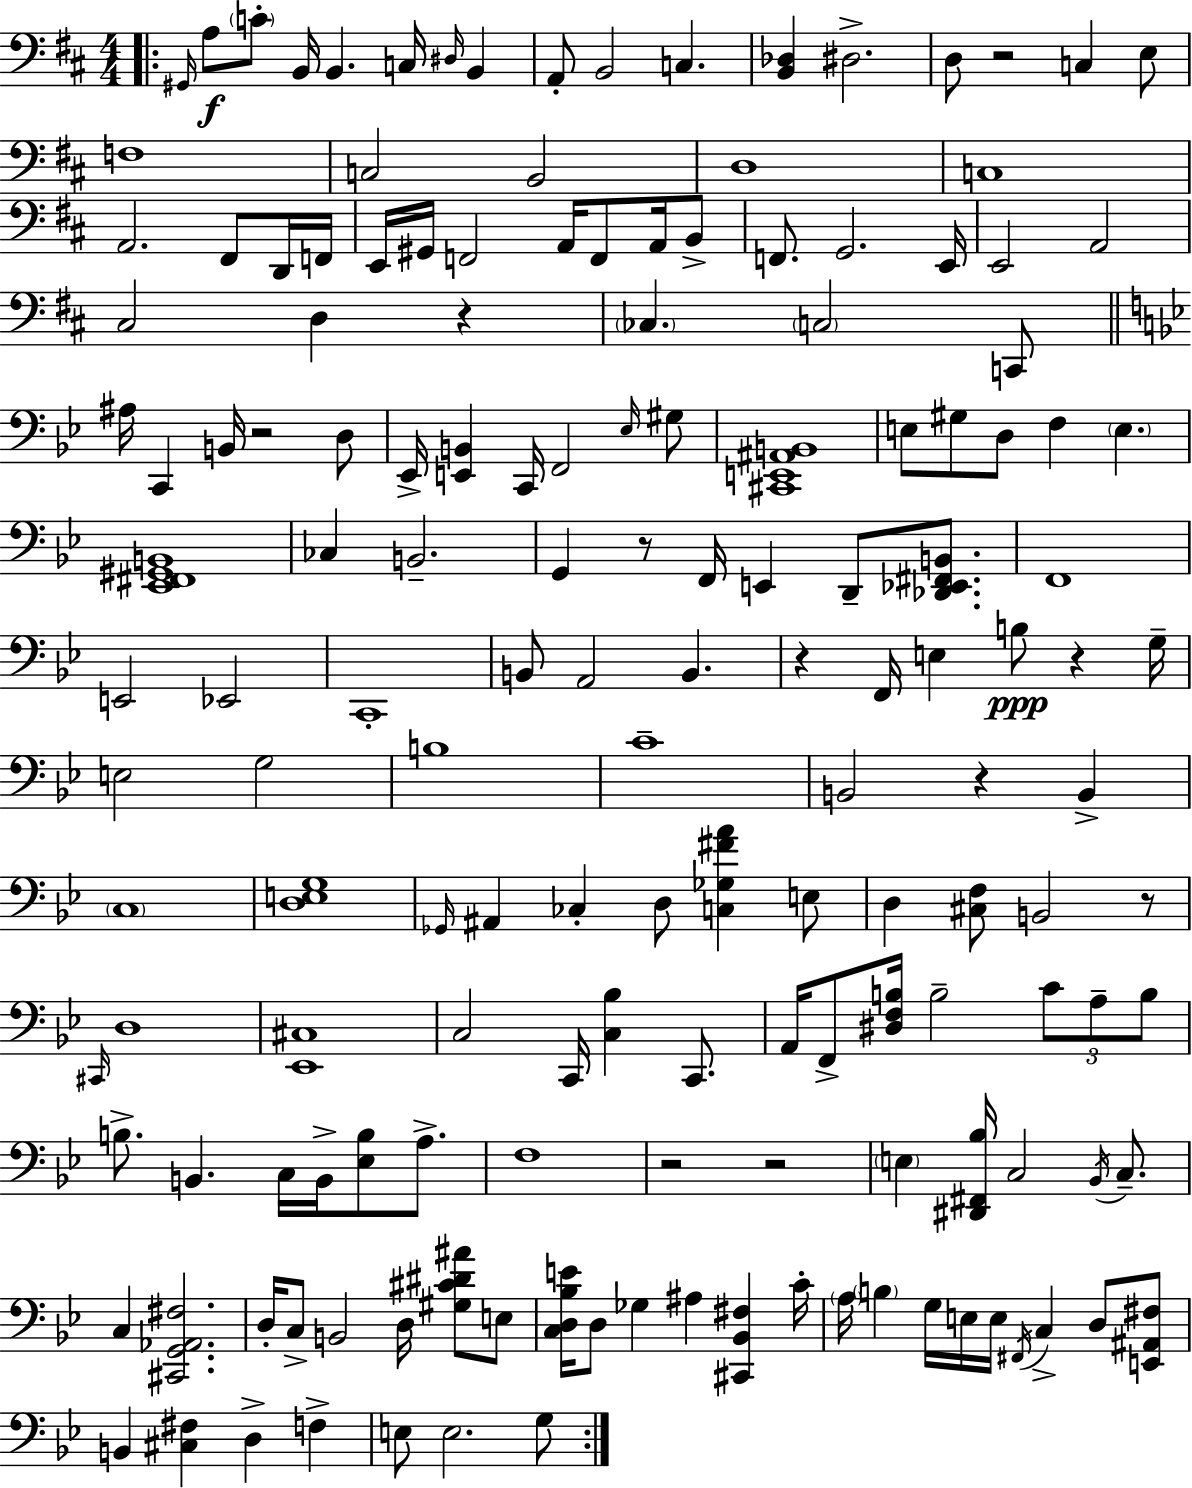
{G#2/s} A3/e C4/e B2/s B2/q. C3/s {D#3/s} B2/q A2/e B2/h C3/q. [B2,Db3]/q D#3/h. D3/e R/h C3/q E3/e F3/w C3/h B2/h D3/w C3/w A2/h. F#2/e D2/s F2/s E2/s G#2/s F2/h A2/s F2/e A2/s B2/e F2/e. G2/h. E2/s E2/h A2/h C#3/h D3/q R/q Cb3/q. C3/h C2/e A#3/s C2/q B2/s R/h D3/e Eb2/s [E2,B2]/q C2/s F2/h {Eb3/s} G#3/e [C#2,E2,A#2,B2]/w E3/e G#3/e D3/e F3/q E3/q. [Eb2,F#2,G#2,B2]/w Cb3/q B2/h. G2/q R/e F2/s E2/q D2/e [Db2,Eb2,F#2,B2]/e. F2/w E2/h Eb2/h C2/w B2/e A2/h B2/q. R/q F2/s E3/q B3/e R/q G3/s E3/h G3/h B3/w C4/w B2/h R/q B2/q C3/w [D3,E3,G3]/w {Gb2/s} A#2/q Cb3/q D3/e [C3,Gb3,F#4,A4]/q E3/e D3/q [C#3,F3]/e B2/h R/e {C#2/s} D3/w [Eb2,C#3]/w C3/h C2/s [C3,Bb3]/q C2/e. A2/s F2/e [D#3,F3,B3]/s B3/h 3(C4/e A3/e B3/e) B3/e. B2/q. C3/s B2/s [Eb3,B3]/e A3/e. F3/w R/h R/h E3/q [D#2,F#2,Bb3]/s C3/h {Bb2/s} C3/e. C3/q [C#2,G2,Ab2,F#3]/h. D3/s C3/e B2/h D3/s [G#3,C#4,D#4,A#4]/e E3/e [C3,D3,Bb3,E4]/s D3/e Gb3/q A#3/q [C#2,Bb2,F#3]/q C4/s A3/s B3/q G3/s E3/s E3/s {F#2/s} C3/q D3/e [E2,A#2,F#3]/e B2/q [C#3,F#3]/q D3/q F3/q E3/e E3/h. G3/e